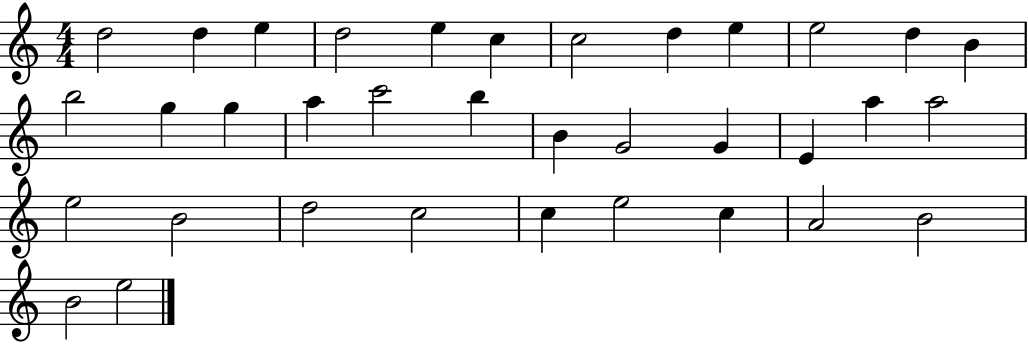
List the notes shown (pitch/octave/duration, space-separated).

D5/h D5/q E5/q D5/h E5/q C5/q C5/h D5/q E5/q E5/h D5/q B4/q B5/h G5/q G5/q A5/q C6/h B5/q B4/q G4/h G4/q E4/q A5/q A5/h E5/h B4/h D5/h C5/h C5/q E5/h C5/q A4/h B4/h B4/h E5/h